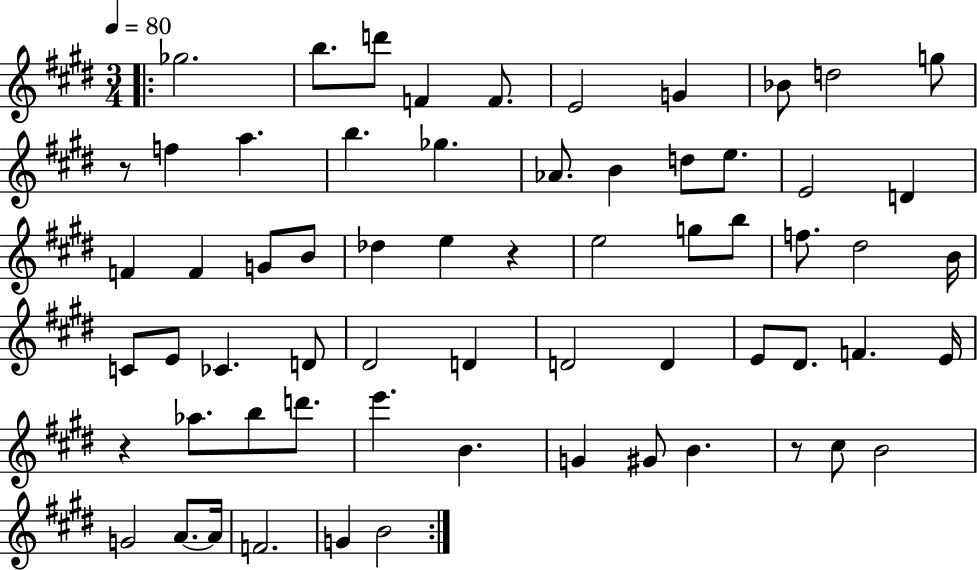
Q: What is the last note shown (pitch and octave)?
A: B4